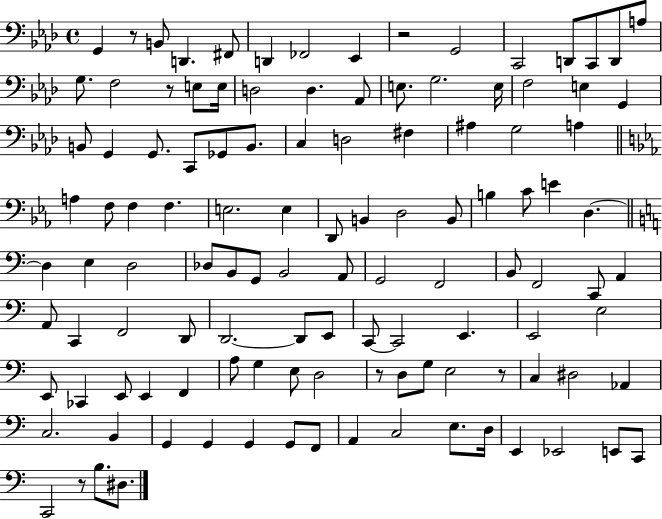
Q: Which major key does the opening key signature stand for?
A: Ab major